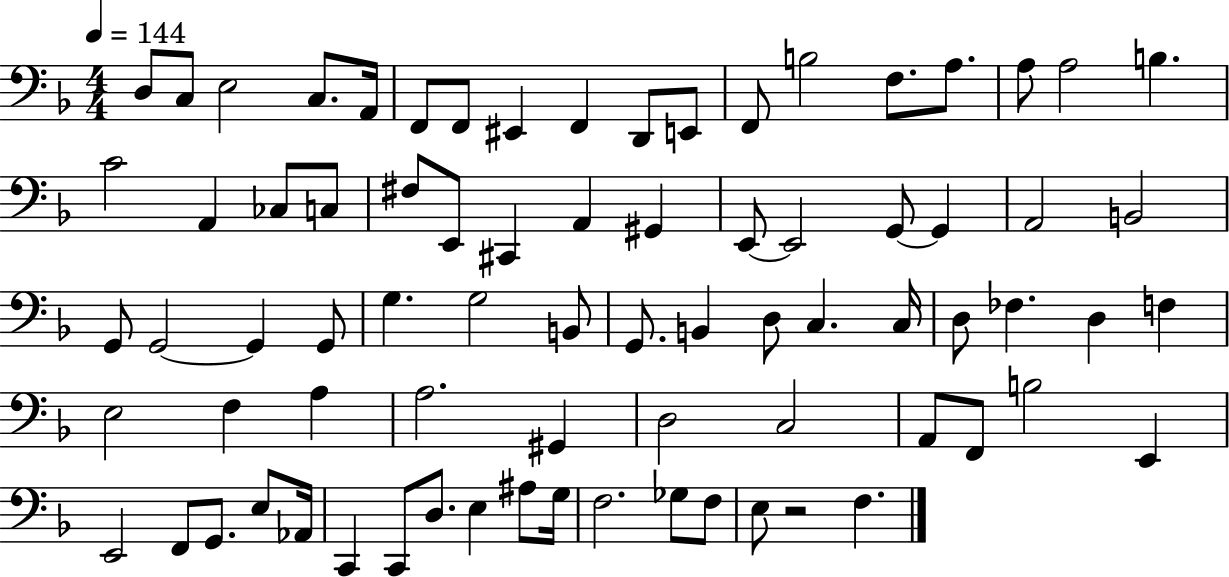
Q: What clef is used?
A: bass